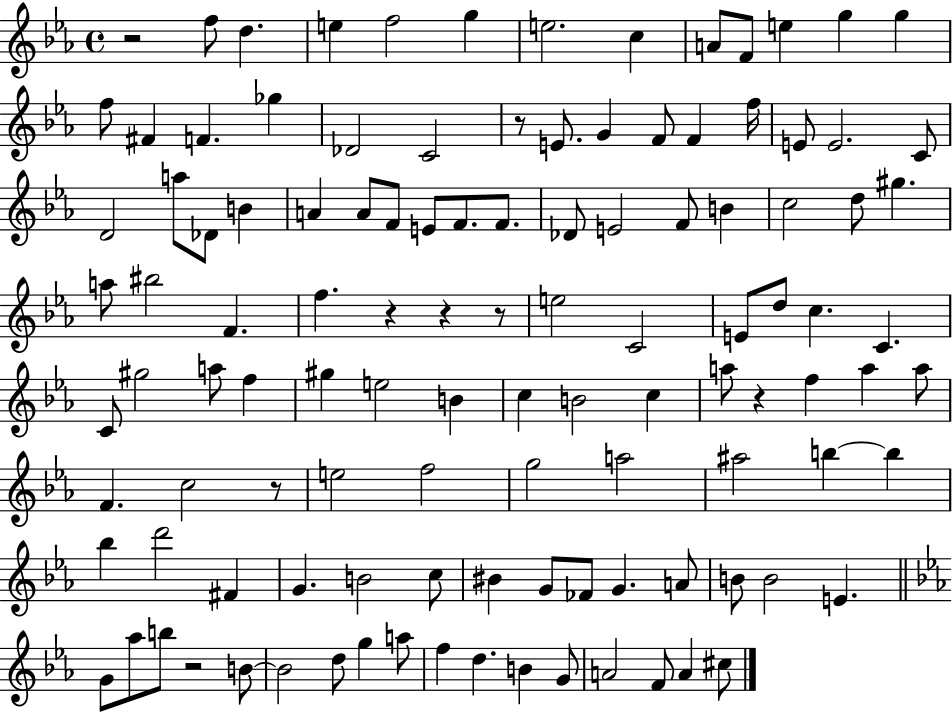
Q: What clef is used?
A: treble